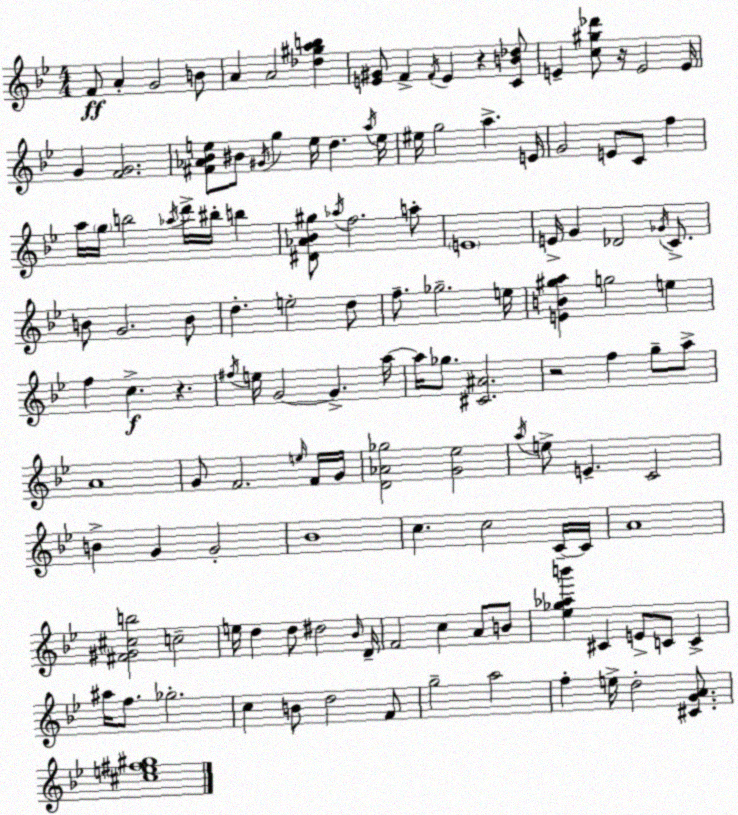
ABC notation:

X:1
T:
M:4/4
L:1/8
K:Bb
!ff!F .A2 G4 =B | A2 A4 [_d^ga=b]2 | [=E^G] !accent!F2 {/F/2} =E2 z2 [C=B_d] | !tenuto!=E2 [c^g_d'] z/2 =E4 =E/2 |
G2 [FG]6 | [^F_AB=e] ^B {/^G/2} =g2 =e/2 d3 {/=a/2} =e/2 | ^e/2 g4 !accent!a3 =E/2 | G4 =E C f2 |
a/2 g/2 =b4 {/_a/2} !accent!d'/2 .^b/2 =b2 | [^D_AB^g] {/_a/2} f6 .=a | =E8 | !accent!=E/2 G2 _D4 {/_G/2} !accent!C3/2 |
=B G6 =B | .d3 .=e4 d | !tenuto!f3/2 !tenuto!_g6 =e/2 | [=E=B^ga]2 =g4 =e2 |
f2 !f!!accent!c3 z3 | {/^f/2} =e/2 G4- !accent!G3 a/2- | a/2 _g3/2 [^C^A]6 | z4 f2 !tenuto!g !accent!a |
A8 | G F6 {=e/2} F/2 G/2 | [D_A_g]4 [=Ge]4 | {/a/2} !accent!=e !tenuto!=E3 C4 |
!accent!=B2 G2 .G4 | B8 | c3 c4 !tenuto!C/2- C/2 | A8 |
[^F^G^c=b]4 !tenuto!=c4 | =e/2 d2 d ^d4 {B/2} !tenuto!=D/2 | F4 c2 A =B | [e_g_a=b']2 ^C2 !accent!=E =C !accent!=C2 |
^a/2 f3/2 ._g6 | c2 =B d4 F | !tenuto!g4 a4 | .f2 !accent!=e/2 .d4 [^CGA]3/2 |
[^c=e^f^g]8 |]